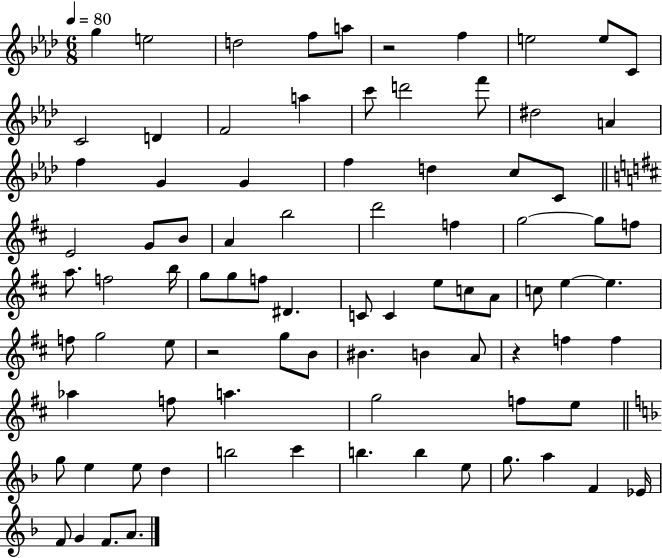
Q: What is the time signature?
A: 6/8